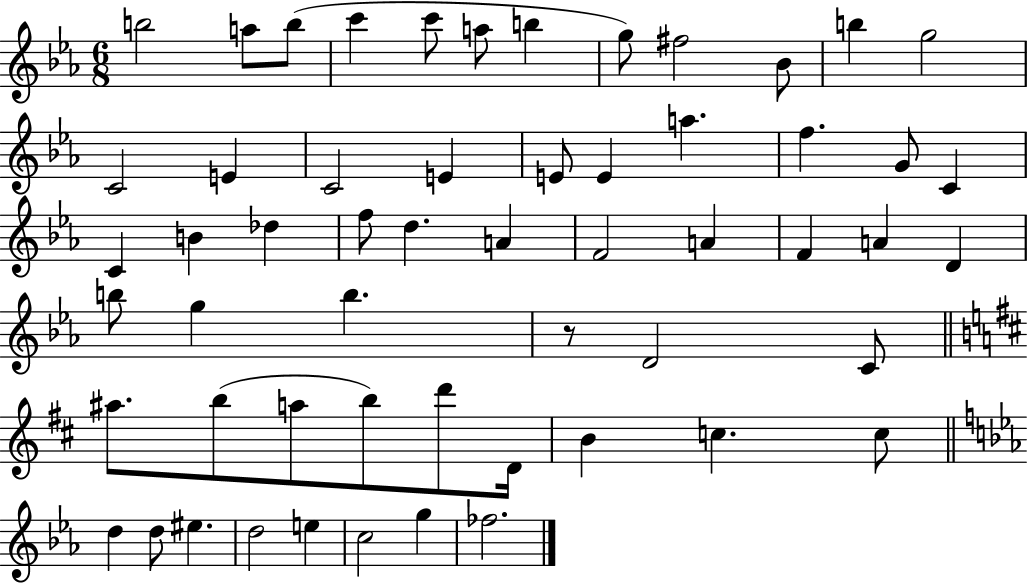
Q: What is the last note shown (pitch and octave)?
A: Fb5